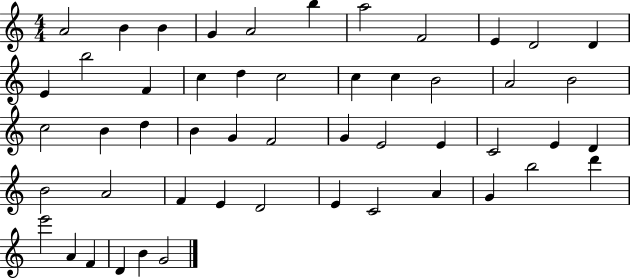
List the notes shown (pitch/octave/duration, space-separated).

A4/h B4/q B4/q G4/q A4/h B5/q A5/h F4/h E4/q D4/h D4/q E4/q B5/h F4/q C5/q D5/q C5/h C5/q C5/q B4/h A4/h B4/h C5/h B4/q D5/q B4/q G4/q F4/h G4/q E4/h E4/q C4/h E4/q D4/q B4/h A4/h F4/q E4/q D4/h E4/q C4/h A4/q G4/q B5/h D6/q E6/h A4/q F4/q D4/q B4/q G4/h